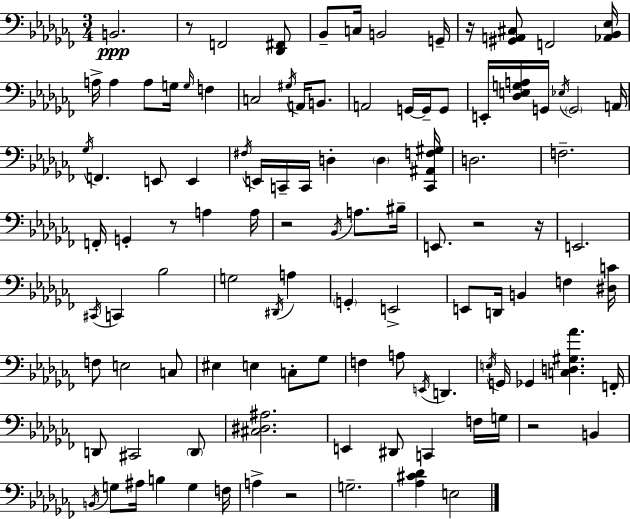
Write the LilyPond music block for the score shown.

{
  \clef bass
  \numericTimeSignature
  \time 3/4
  \key aes \minor
  b,2.\ppp | r8 f,2 <des, fis,>8 | bes,8-- c16 b,2 g,16-- | r16 <gis, a, cis>8 f,2 <aes, bes, ees>16 | \break a16-> a4 a8 g16 \grace { g16 } f4 | c2 \acciaccatura { gis16 } a,16 b,8. | a,2 g,16~ g,16-- g,8 | e,16-. <des e g a>16 g,16 \acciaccatura { ees16 } \parenthesize g,2 a,16 | \break \acciaccatura { ges16 } f,4. e,8 e,4 | \acciaccatura { fis16 } e,16 c,16-- c,16 d4-. \parenthesize d4 <c, ais, f gis>16 | d2. | f2.-- | \break f,16-. g,4-. r8 a4 a16 | r2 \acciaccatura { bes,16 } a8. bis16-- | e,8. r2 r16 | e,2. | \break \acciaccatura { cis,16 } c,4 bes2 | g2 \acciaccatura { dis,16 } a4 | \parenthesize g,4-. e,2-> | e,8 d,16 b,4 f4 <dis c'>16 | \break f8 e2 c8 | eis4 e4 c8-. ges8 | f4 a8 \acciaccatura { e,16 } d,4. | \acciaccatura { e16 } g,16 ges,4 <c d gis aes'>4. f,16-. | \break d,8 cis,2 \parenthesize d,8 | <cis dis ais>2. | e,4 dis,8 c,4 f16 g16 | r2 b,4 | \break \acciaccatura { b,16 } g8 ais16 b4 g4 f16 | a4-> r2 | g2.-- | <aes cis' des'>4 e2 | \break \bar "|."
}